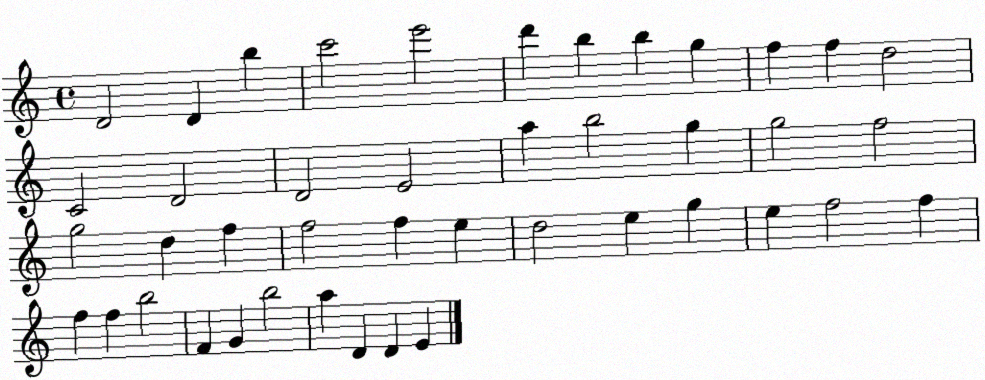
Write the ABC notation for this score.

X:1
T:
M:C
L:1/8
K:C
D4 D2 b2 | c'4 e'4 | d'2 b2 b2 g2 | f2 f2 d4 |
C4 D4 | D4 E4 | a2 b4 g2 | g4 f4 |
g4 d2 f2 | f4 f2 e2 | d4 e2 g2 | e2 f4 f2 |
f2 f2 b4 | F2 G2 b4 | a2 D2 D2 E2 |]